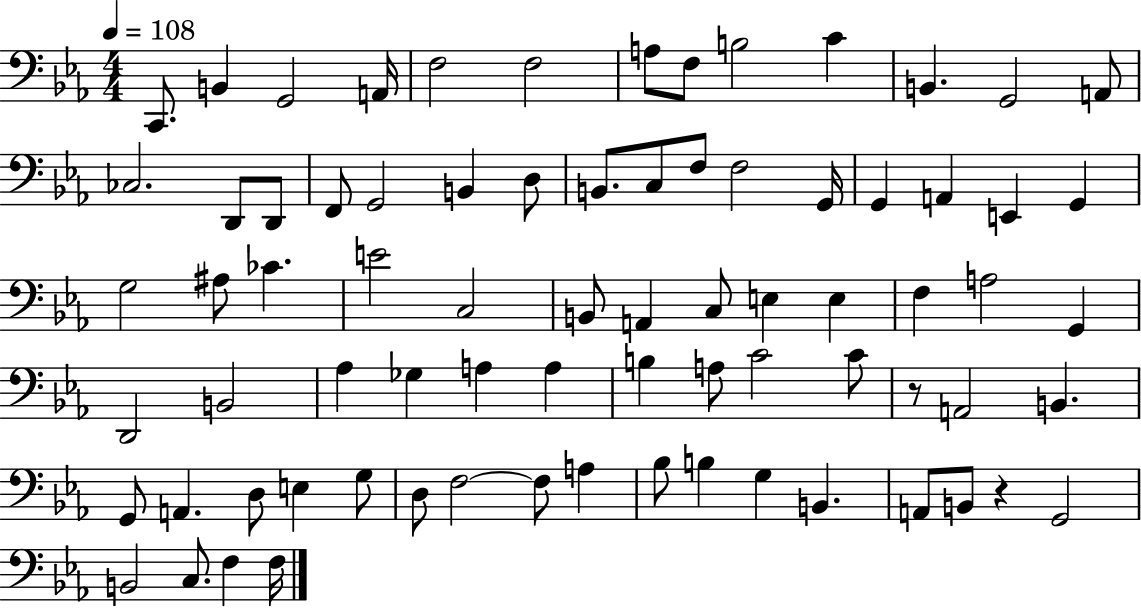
X:1
T:
M:4/4
L:1/8
Q:1/4=108
K:Eb clef=bass
C,,3/2 =B,,2 G,,4 =A,,/2 | F,4 F,4 | =A, F, =B,4 C2 | =B,,3 G,,4 =A,, |
_C,6 D,, D,, | F,, G,,4 =B,,2 D, | =B,,3/2 C, F, F,4 G,,/2 | G,,2 =A,,2 =E,,2 G,,2 |
G,4 ^A, _C3 | =E4 C,4 | =B,, =A,,2 C, =E,2 =E,2 | F,2 =A,4 G,,2 |
D,,4 =B,,4 | A,2 _G,2 =A,2 =A,2 | =B,2 =A, C4 C | z =A,,4 =B,,3 |
G,, =A,,3 D, =E,2 G, | D, F,4- F, =A,2 | B, =B,2 G,2 =B,,3 | =A,, =B,, z2 G,,4 |
=B,,4 C,3/2 F,2 F,/2 |]